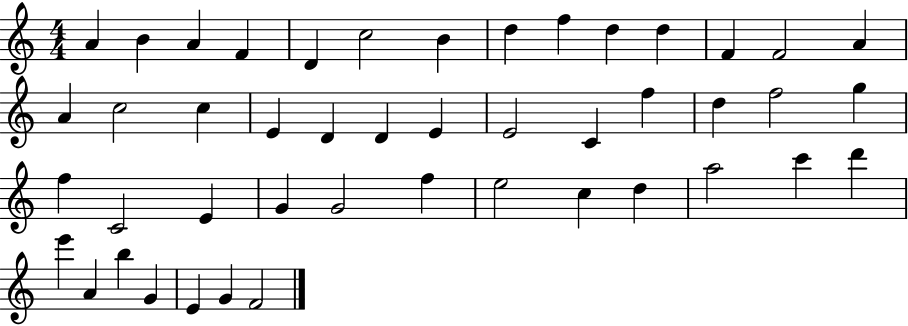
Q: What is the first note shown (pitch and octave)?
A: A4